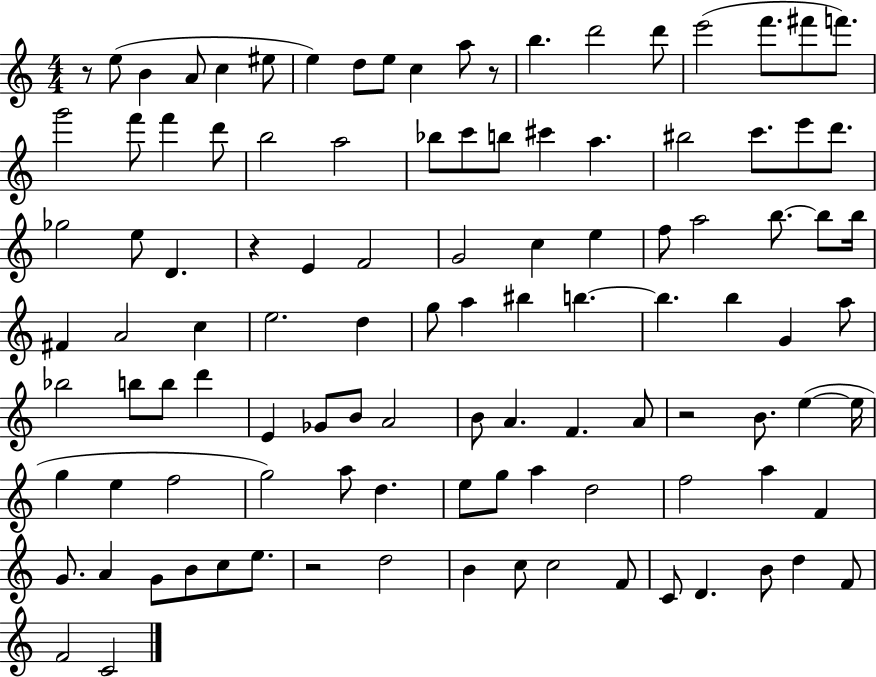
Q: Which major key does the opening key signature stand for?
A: C major